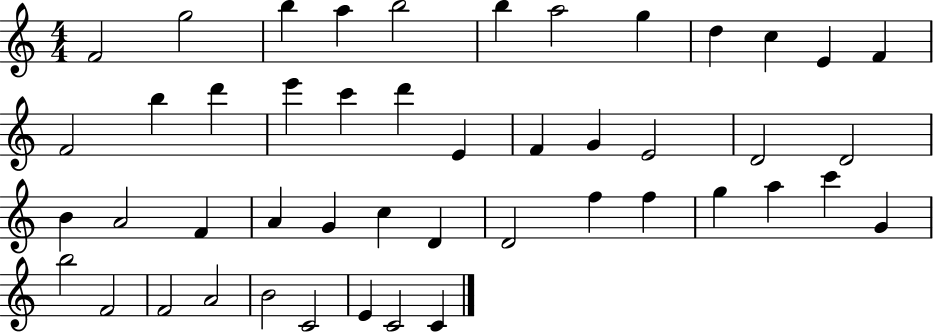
{
  \clef treble
  \numericTimeSignature
  \time 4/4
  \key c \major
  f'2 g''2 | b''4 a''4 b''2 | b''4 a''2 g''4 | d''4 c''4 e'4 f'4 | \break f'2 b''4 d'''4 | e'''4 c'''4 d'''4 e'4 | f'4 g'4 e'2 | d'2 d'2 | \break b'4 a'2 f'4 | a'4 g'4 c''4 d'4 | d'2 f''4 f''4 | g''4 a''4 c'''4 g'4 | \break b''2 f'2 | f'2 a'2 | b'2 c'2 | e'4 c'2 c'4 | \break \bar "|."
}